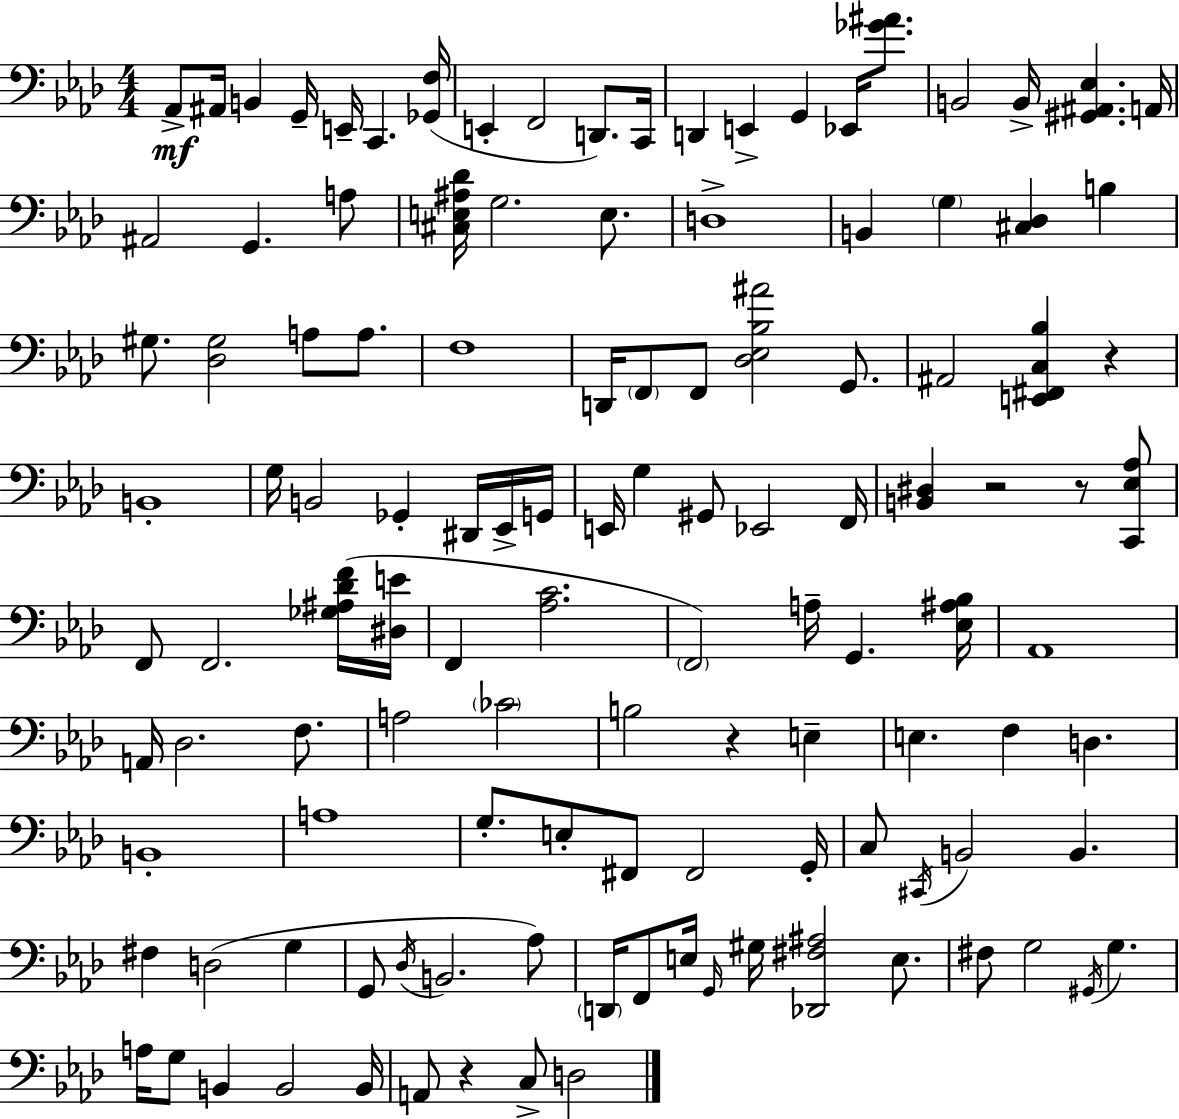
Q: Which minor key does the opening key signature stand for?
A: F minor